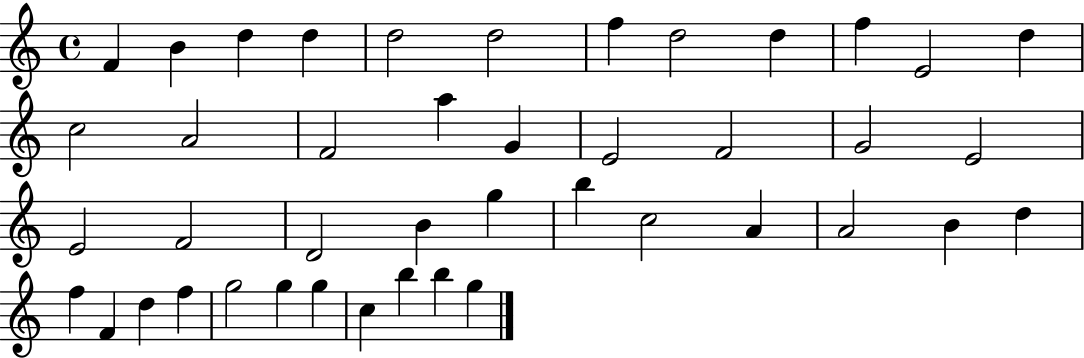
F4/q B4/q D5/q D5/q D5/h D5/h F5/q D5/h D5/q F5/q E4/h D5/q C5/h A4/h F4/h A5/q G4/q E4/h F4/h G4/h E4/h E4/h F4/h D4/h B4/q G5/q B5/q C5/h A4/q A4/h B4/q D5/q F5/q F4/q D5/q F5/q G5/h G5/q G5/q C5/q B5/q B5/q G5/q